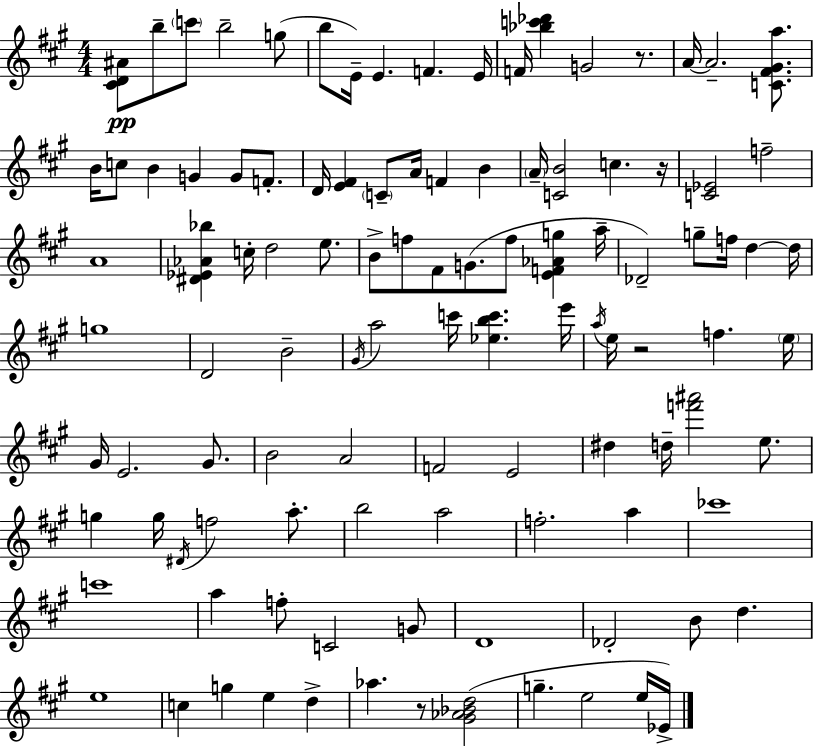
X:1
T:
M:4/4
L:1/8
K:A
!pp![CD^A] !tenuto!b =c' !tenuto!b4 (=g | b !tenuto!E/2) E3 =F3 E/2 | =F/2 [_b=c'_d']2 =G4 z3/2 | A/2- !tenuto!A6 [=CFGa]3/2 |
B/2 =c B2 =G2 =G .=F3/2 | D/2 [EF]2 !tenuto!=C A/2 =F2 B2 | !tenuto!A/2 [=CB]4 =c3 z/2 | [=C_E]4 !tenuto!=f4 |
A8 | [^D_E_A_b]2 .=c/2 =d4 =e3/2 | !accent!B =f ^F (=G3/2 =f [E=F_A=g]2 !tenuto!=a/2 | !tenuto!_D4) !tenuto!=g =f/2 =d2- =d/2 |
=g8 | D4 !tenuto!B4 | {/G/2} a4 =c'/2 [_eb=c']3 =e'/2 | {/a/2} e/2 z4 =f3 e/2 |
G/2 E6 G3/2 | B4 A4 | =F4 E4 | ^d2 !tenuto!=d/2 [=f'^a']4 e3/2 |
=g2 =g/2 {/^D/2} =f4 .a3/2 | b4 a4 | .=f6 a2 | _c'8 |
=c'8 | a2 .=f =C4 =G | D8 | ._D4 B =d3 |
e8 | =c2 =g2 e2 !accent!d2 | _a3 z ([G_A_Bd]4 | !tenuto!=g3 e4 e/2 !accent!_E/2) |]